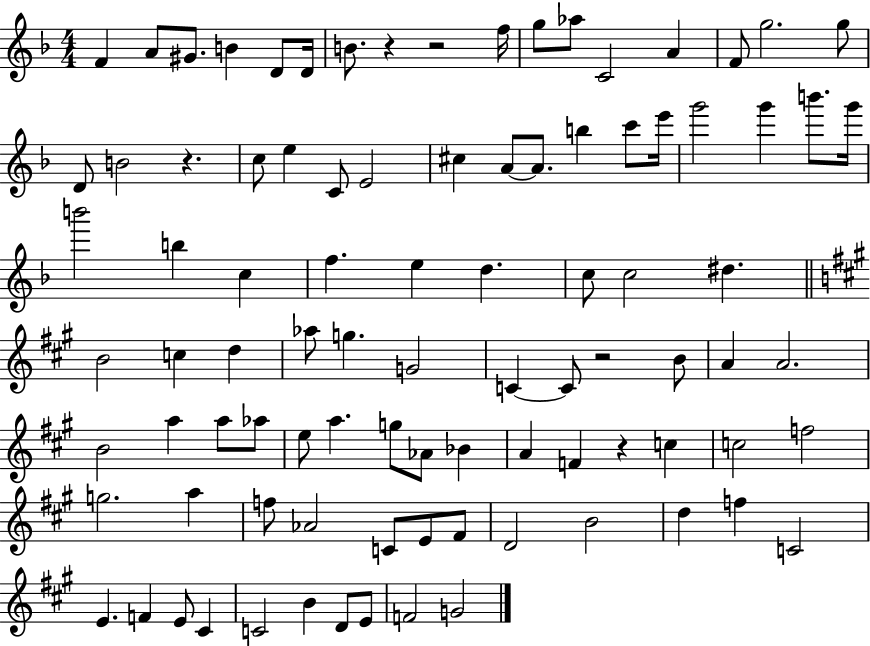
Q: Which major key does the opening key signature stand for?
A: F major